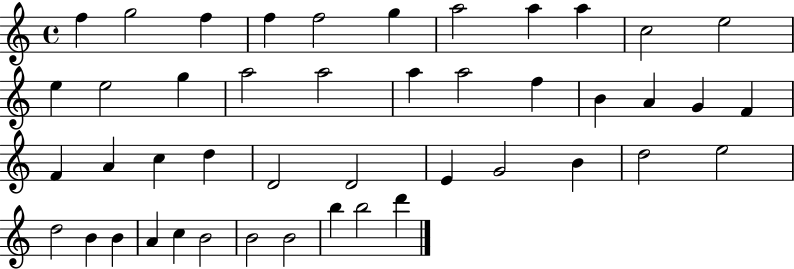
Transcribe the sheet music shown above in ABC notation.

X:1
T:
M:C
L:1/8
K:C
f2 g4 f2 | f2 f4 g2 | a4 a2 a2 | c4 e4 |
e2 e4 g2 | a4 a4 | a2 a4 f2 | B2 A2 G2 F2 |
F2 A2 c2 d2 | D4 D4 | E2 G4 B2 | d4 e4 |
d4 B2 B2 | A2 c2 B4 | B4 B4 | b2 b4 d'2 |]